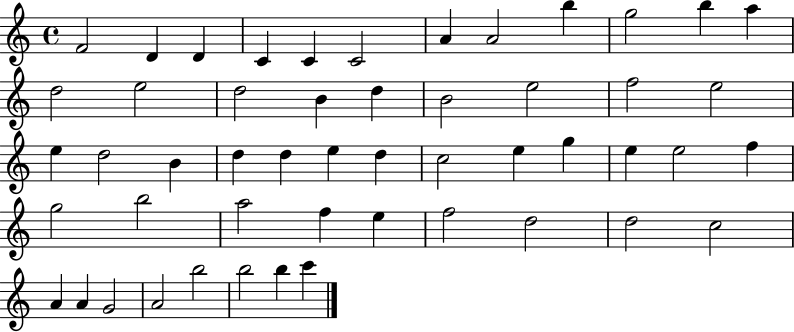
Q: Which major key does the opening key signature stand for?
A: C major